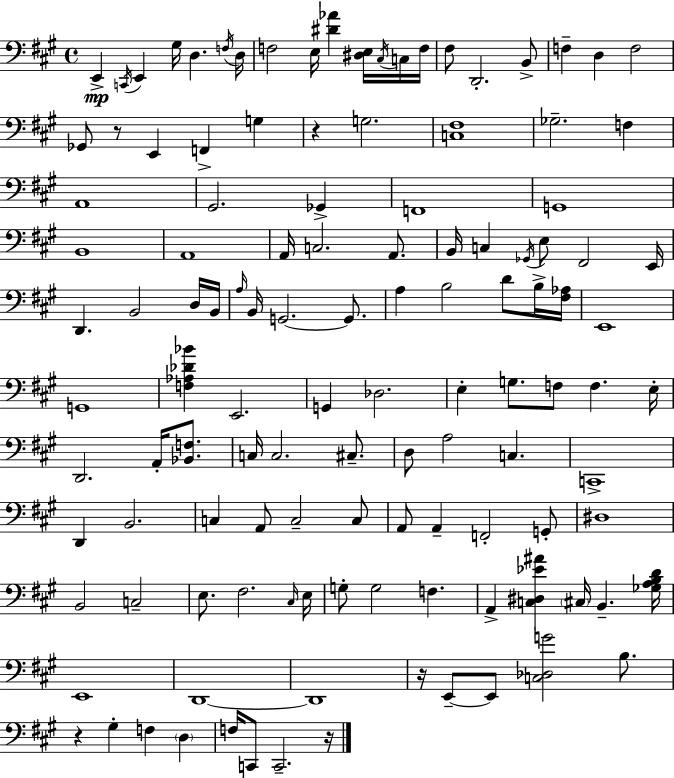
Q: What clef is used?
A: bass